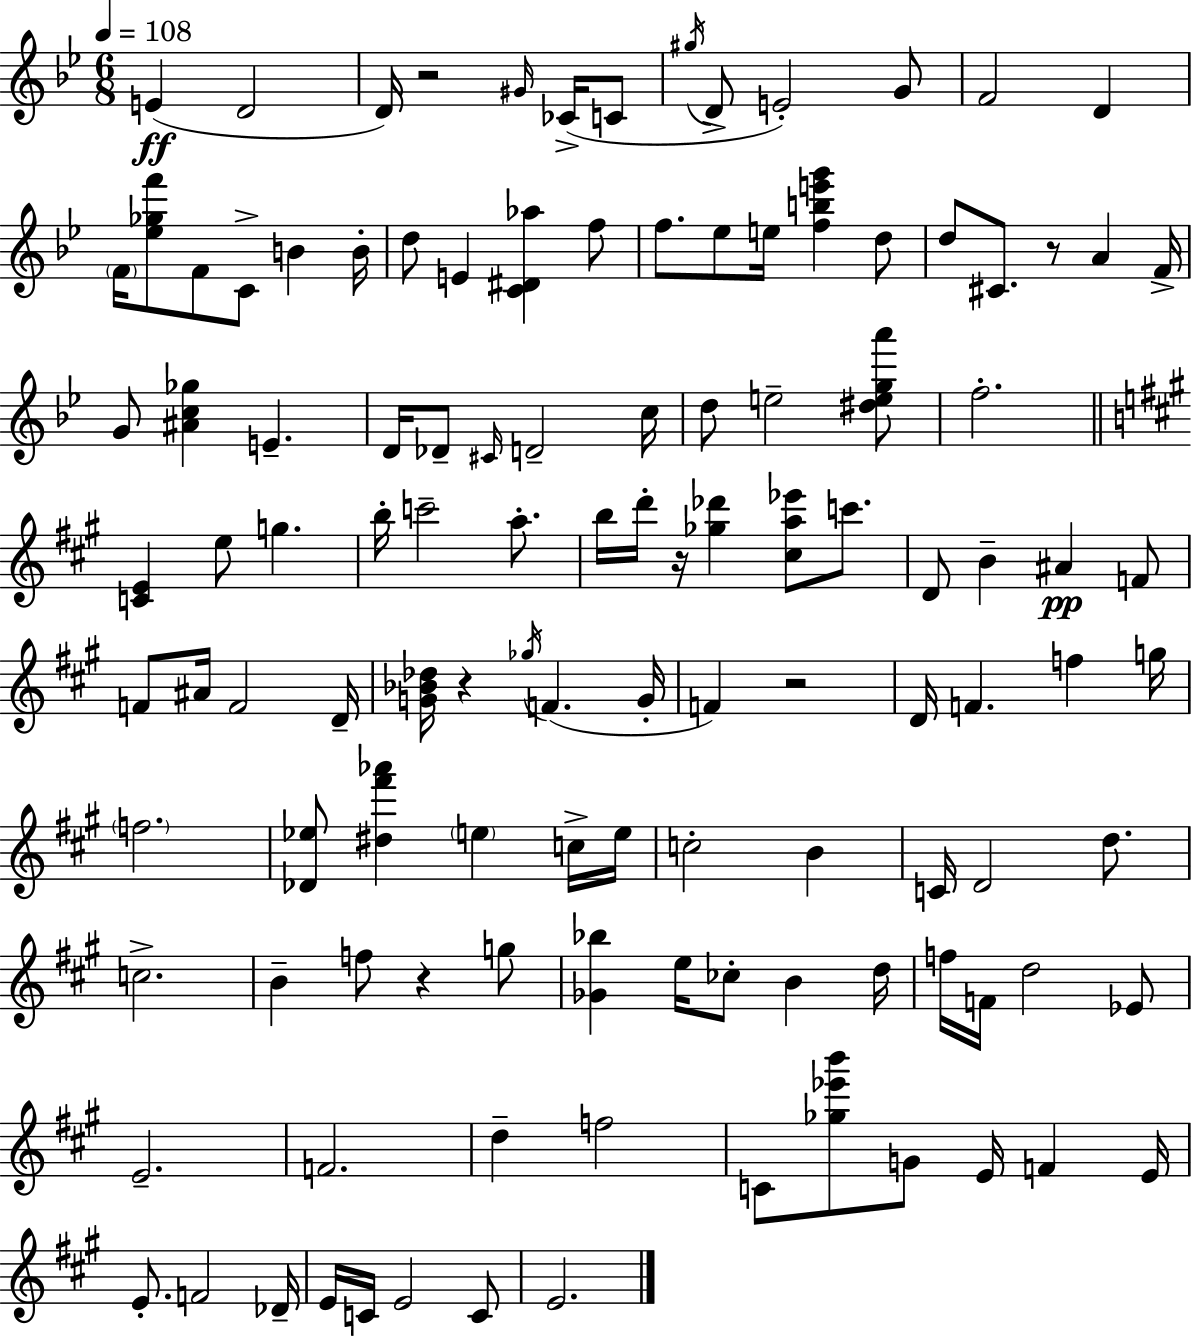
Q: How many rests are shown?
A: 6